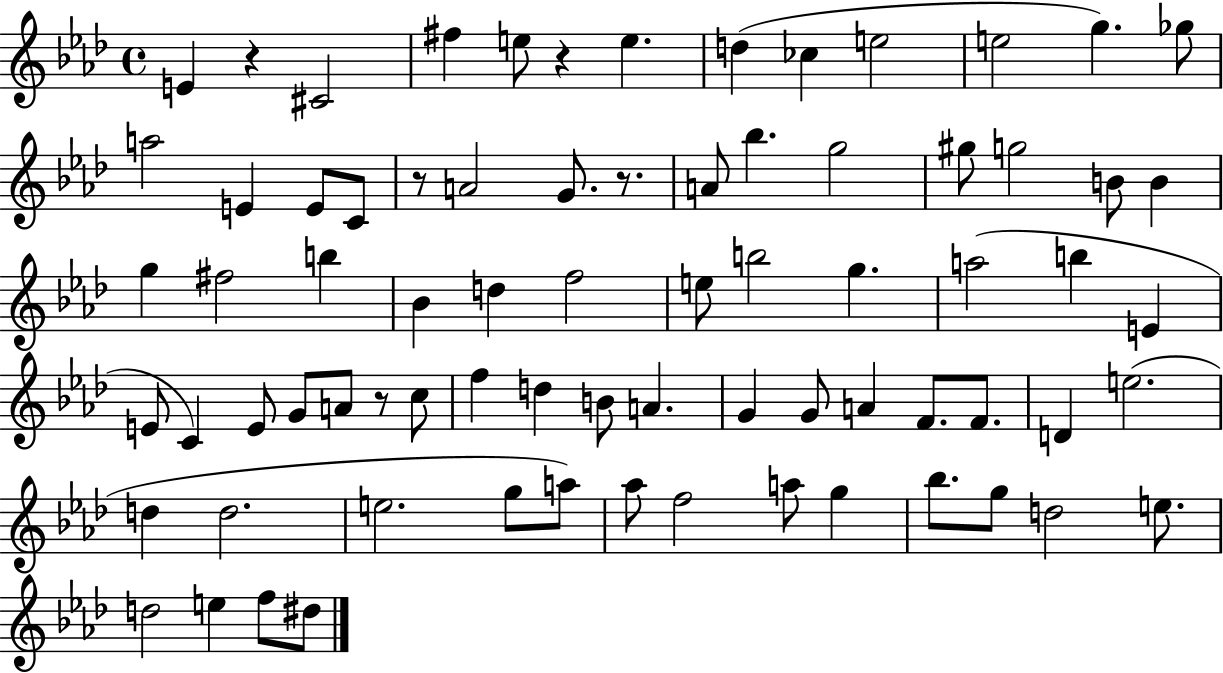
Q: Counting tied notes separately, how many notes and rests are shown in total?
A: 75